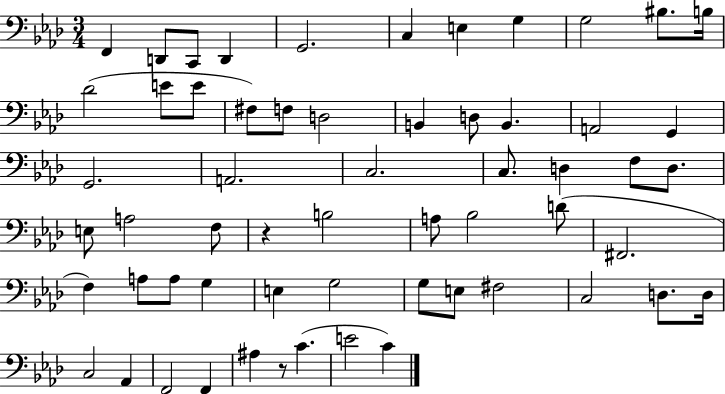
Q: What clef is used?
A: bass